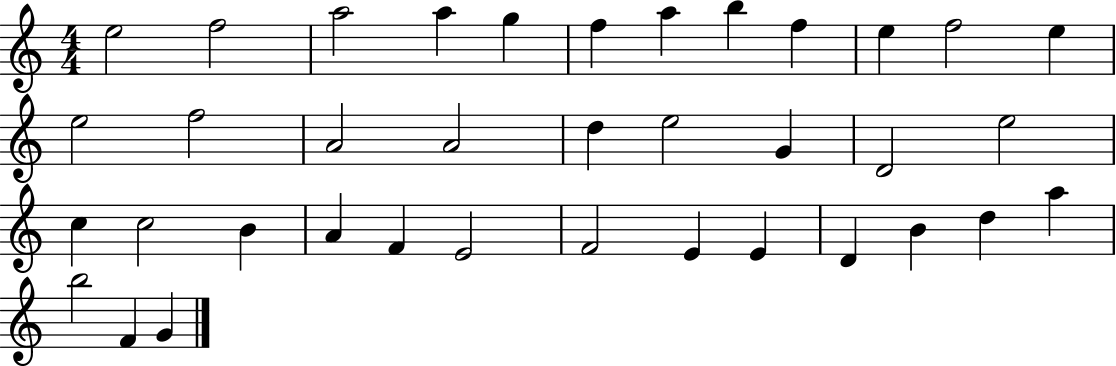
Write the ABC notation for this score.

X:1
T:
M:4/4
L:1/8
K:C
e4 f4 | a4 a2 g2 | f2 a2 b2 f2 | e2 f4 e2 |
e4 f4 | A4 A4 | d2 e4 G2 | D4 e4 |
c2 c4 B2 | A2 F2 E4 | F4 E2 E2 | D2 B2 d2 a2 |
b4 F2 G2 |]